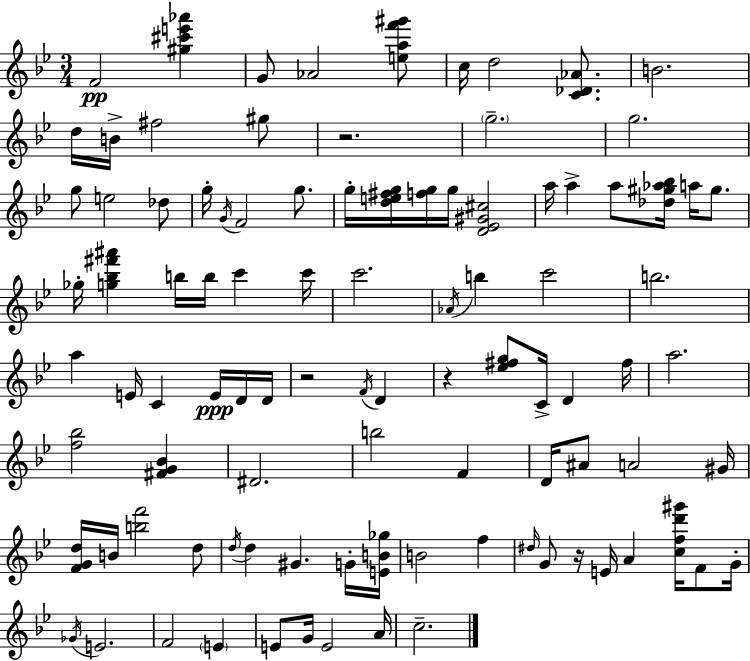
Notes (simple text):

F4/h [G#5,C#6,E6,Ab6]/q G4/e Ab4/h [E5,A5,F6,G#6]/e C5/s D5/h [C4,Db4,Ab4]/e. B4/h. D5/s B4/s F#5/h G#5/e R/h. G5/h. G5/h. G5/e E5/h Db5/e G5/s {G4/s} F4/h G5/e. G5/s [D5,E5,F#5,G5]/s [F5,G5]/s G5/s [D4,Eb4,G#4,C#5]/h A5/s A5/q A5/e [Db5,G#5,Ab5,Bb5]/s A5/s G#5/e. Gb5/s [G5,Bb5,F#6,A#6]/q B5/s B5/s C6/q C6/s C6/h. {Ab4/s} B5/q C6/h B5/h. A5/q E4/s C4/q E4/s D4/s D4/s R/h {F4/s} D4/q R/q [Eb5,F#5,G5]/e C4/s D4/q F#5/s A5/h. [F5,Bb5]/h [F#4,G4,Bb4]/q D#4/h. B5/h F4/q D4/s A#4/e A4/h G#4/s [F4,G4,D5]/s B4/s [B5,F6]/h D5/e {D5/s} D5/q G#4/q. G4/s [E4,B4,Gb5]/s B4/h F5/q {D#5/s} G4/e R/s E4/s A4/q [C5,F5,D6,G#6]/s F4/e G4/s {Gb4/s} E4/h. F4/h E4/q E4/e G4/s E4/h A4/s C5/h.